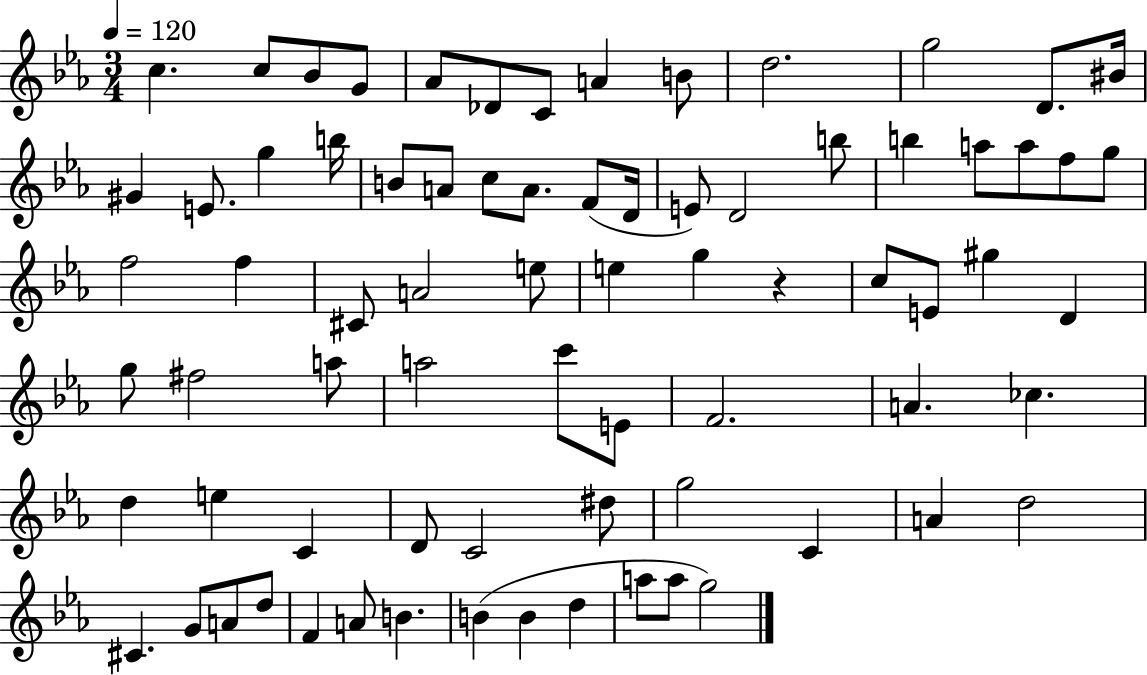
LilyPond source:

{
  \clef treble
  \numericTimeSignature
  \time 3/4
  \key ees \major
  \tempo 4 = 120
  c''4. c''8 bes'8 g'8 | aes'8 des'8 c'8 a'4 b'8 | d''2. | g''2 d'8. bis'16 | \break gis'4 e'8. g''4 b''16 | b'8 a'8 c''8 a'8. f'8( d'16 | e'8) d'2 b''8 | b''4 a''8 a''8 f''8 g''8 | \break f''2 f''4 | cis'8 a'2 e''8 | e''4 g''4 r4 | c''8 e'8 gis''4 d'4 | \break g''8 fis''2 a''8 | a''2 c'''8 e'8 | f'2. | a'4. ces''4. | \break d''4 e''4 c'4 | d'8 c'2 dis''8 | g''2 c'4 | a'4 d''2 | \break cis'4. g'8 a'8 d''8 | f'4 a'8 b'4. | b'4( b'4 d''4 | a''8 a''8 g''2) | \break \bar "|."
}